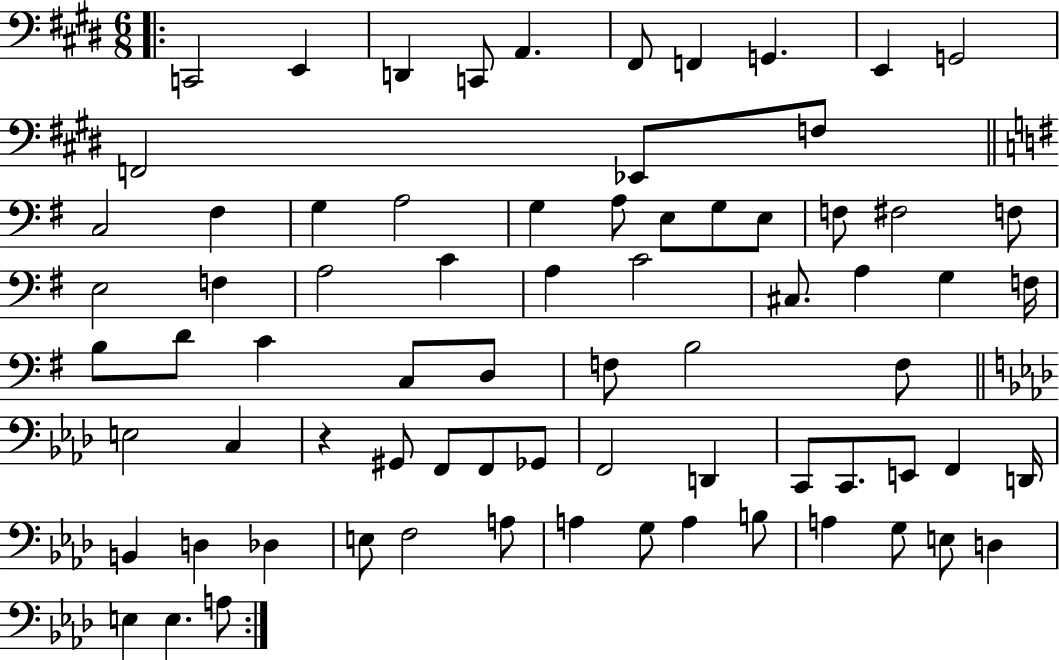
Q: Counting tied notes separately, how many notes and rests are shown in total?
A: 74